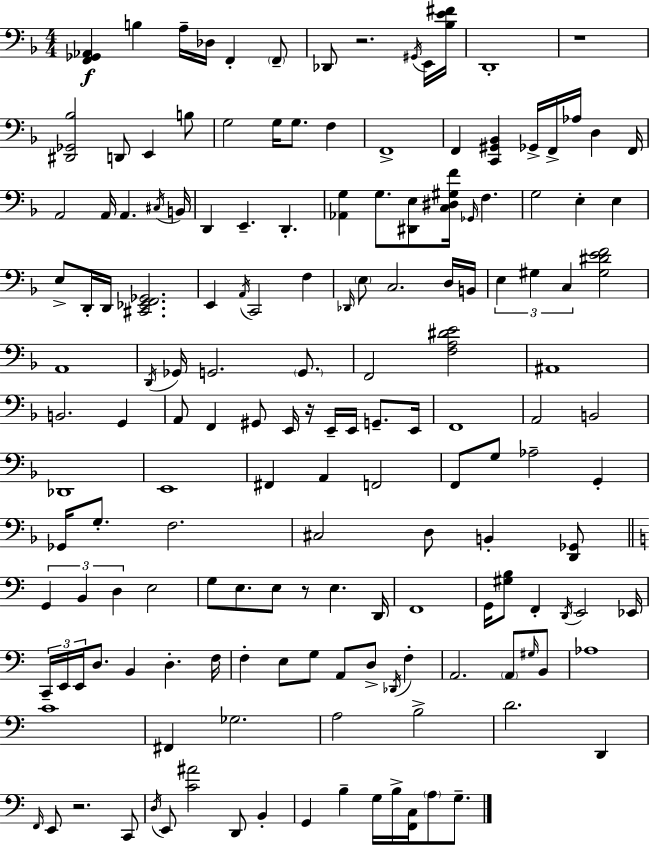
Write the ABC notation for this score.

X:1
T:
M:4/4
L:1/8
K:F clef=bass
!f![F,,_G,,_A,,]2 =B,2 !tenuto!=A,/2 _D,/2 .F,,2 !tenuto!F,, | _D,, z6 {/^G,,/2} E,,/2 [B,E^F]/2 | .D,,8 | z8 |
[^D,,_G,,B,]4 =D,, E,,2 =B, | G,4 G,/2 G,3/2 F,2 | !accent!F,,8 | F,,2 [C,,^G,,B,,]2 !accent!_G,,/2 !accent!F,,/2 _A,/2 D,2 F,,/2 |
A,,4 A,,/2 A,,3 {/^C,/2} =B,,/2 | D,,2 !tenuto!E,,3 .D,,3 | [_A,,G,]2 G,3/2 [^D,,E,] [C,^D,^G,F]/2 {_G,,/2} F,3 | G,4 .E,2 E,2 |
!accent!E, .D,,/2 D,,/2 [^C,,_E,,F,,_G,,]6 | E,,2 {/A,,/2} C,,4 F,2 | {_D,,/2} E, C,6 =D,/2 =B,,/2 | (3E,2 ^G,2 C,2 [^G,^DEF]4 |
A,,8 | {/D,,/2} _G,,/2 =G,,6 =G,,3/2 | F,,4 [F,A,^DE]4 | ^A,,8 |
=B,,6 G,,2 | A,, F,,2 ^G,, E,,/2 z/2 !tenuto!E,,/2 E,,/2 !tenuto!=G,,3/2 E,,/2 | F,,8 | A,,4 =B,,4 |
_D,,8 | E,,8 | ^F,,2 A,,2 =F,,4 | F,, G, !tenuto!_A,4 .G,,2 |
_G,,/2 .=G,3/2 F,6 | ^C,4 D, .=B,,2 [D,,_G,,] ||
K:C clef=bass
(3G,,2 B,,2 D,2 E,4 | G, E,3/2 E, z E,3 D,,/2 | F,,8 | G,,/2 [^G,B,] .F,,2 {/D,,/2} E,,4 _E,,/2 |
(3!tenuto!C,,/2 E,,/2 E,,/2 D,3/2 B,,2 .D,3 F,/2 | .F,2 E, G, A,, !accent!D, {/_D,,/2} .F,2 | A,,6 A,, {^G,/2} B,, | _A,8 |
C8 | ^F,,2 _G,6 | A,4 !accent!B,4 | D6 D,,2 |
{F,,/2} E,, z6 C,, | {/D,/2} E,, [C^A]4 D,, .B,,2 | G,,2 !tenuto!B,2 G,/2 !accent!B,/2 [F,,C,]/2 A, !tenuto!G,3/2 |]